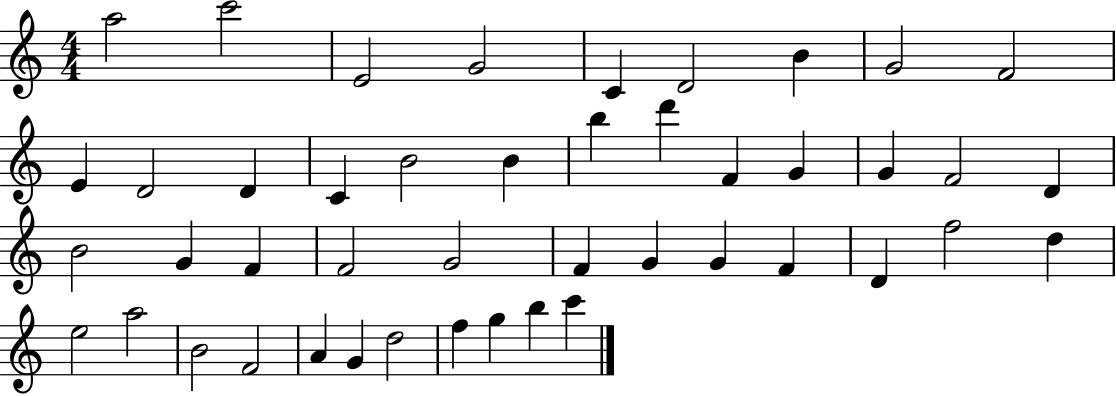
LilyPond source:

{
  \clef treble
  \numericTimeSignature
  \time 4/4
  \key c \major
  a''2 c'''2 | e'2 g'2 | c'4 d'2 b'4 | g'2 f'2 | \break e'4 d'2 d'4 | c'4 b'2 b'4 | b''4 d'''4 f'4 g'4 | g'4 f'2 d'4 | \break b'2 g'4 f'4 | f'2 g'2 | f'4 g'4 g'4 f'4 | d'4 f''2 d''4 | \break e''2 a''2 | b'2 f'2 | a'4 g'4 d''2 | f''4 g''4 b''4 c'''4 | \break \bar "|."
}